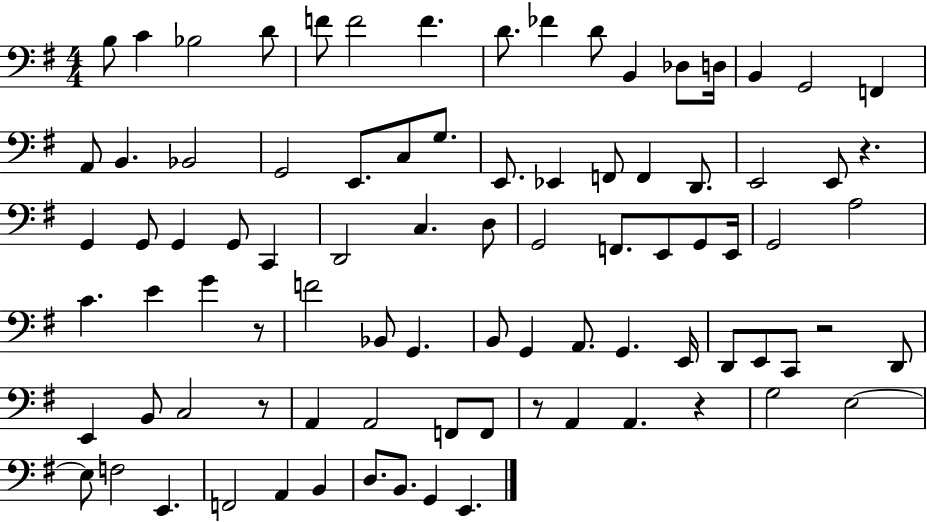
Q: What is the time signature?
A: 4/4